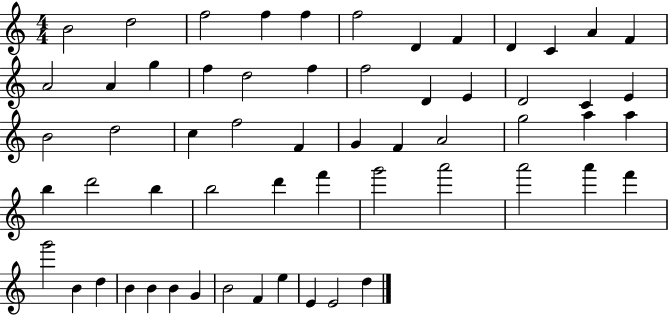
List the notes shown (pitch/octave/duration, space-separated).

B4/h D5/h F5/h F5/q F5/q F5/h D4/q F4/q D4/q C4/q A4/q F4/q A4/h A4/q G5/q F5/q D5/h F5/q F5/h D4/q E4/q D4/h C4/q E4/q B4/h D5/h C5/q F5/h F4/q G4/q F4/q A4/h G5/h A5/q A5/q B5/q D6/h B5/q B5/h D6/q F6/q G6/h A6/h A6/h A6/q F6/q G6/h B4/q D5/q B4/q B4/q B4/q G4/q B4/h F4/q E5/q E4/q E4/h D5/q